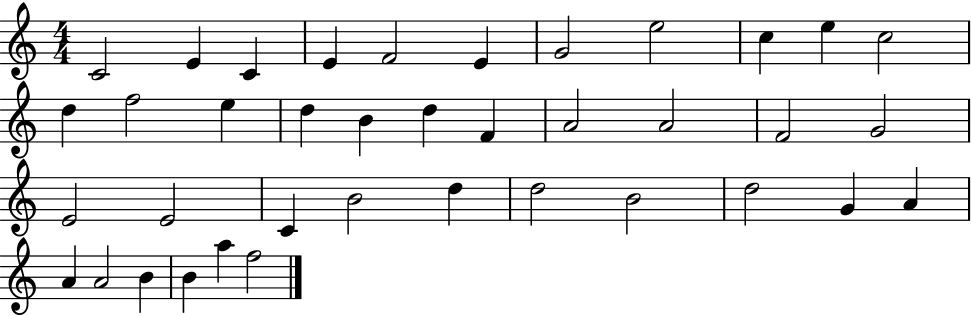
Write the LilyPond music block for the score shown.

{
  \clef treble
  \numericTimeSignature
  \time 4/4
  \key c \major
  c'2 e'4 c'4 | e'4 f'2 e'4 | g'2 e''2 | c''4 e''4 c''2 | \break d''4 f''2 e''4 | d''4 b'4 d''4 f'4 | a'2 a'2 | f'2 g'2 | \break e'2 e'2 | c'4 b'2 d''4 | d''2 b'2 | d''2 g'4 a'4 | \break a'4 a'2 b'4 | b'4 a''4 f''2 | \bar "|."
}